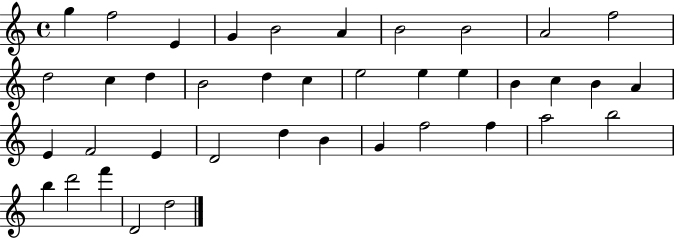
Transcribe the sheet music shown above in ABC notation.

X:1
T:
M:C
L:1/8
K:C
g2 f4 E2 | G2 B4 A2 | B4 B4 | A4 f4 |
d4 c2 d2 | B4 d2 c2 | e4 e2 e2 | B2 c2 B2 A2 |
E2 F4 E2 | D4 d2 B2 | G2 f4 f2 | a4 b4 |
b2 d'4 f'2 | D4 d4 |]